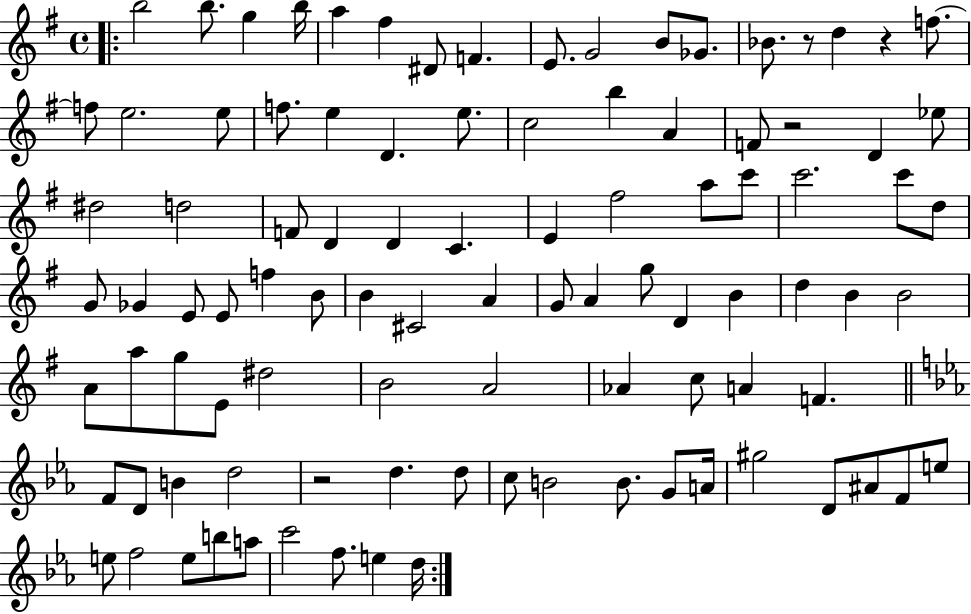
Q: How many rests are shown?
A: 4